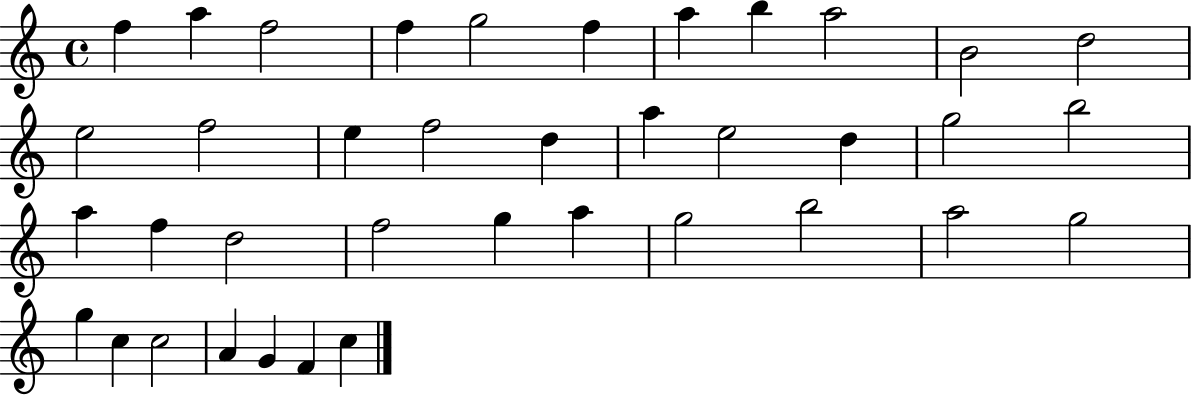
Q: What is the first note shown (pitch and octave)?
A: F5